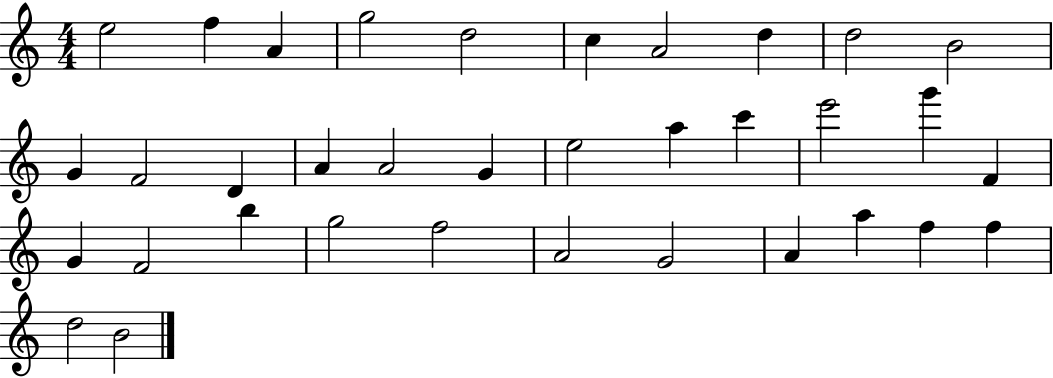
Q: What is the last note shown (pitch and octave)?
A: B4